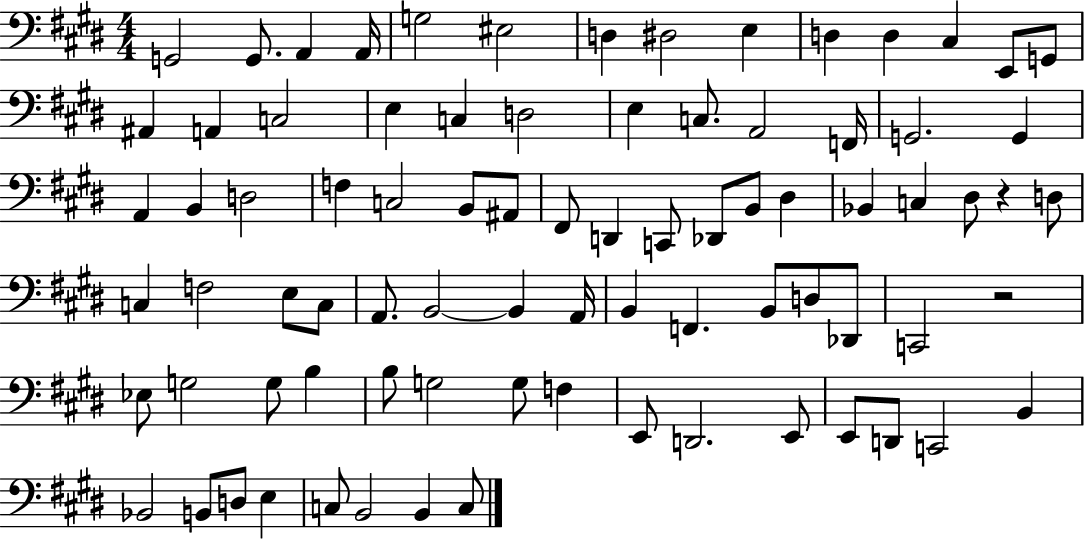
{
  \clef bass
  \numericTimeSignature
  \time 4/4
  \key e \major
  g,2 g,8. a,4 a,16 | g2 eis2 | d4 dis2 e4 | d4 d4 cis4 e,8 g,8 | \break ais,4 a,4 c2 | e4 c4 d2 | e4 c8. a,2 f,16 | g,2. g,4 | \break a,4 b,4 d2 | f4 c2 b,8 ais,8 | fis,8 d,4 c,8 des,8 b,8 dis4 | bes,4 c4 dis8 r4 d8 | \break c4 f2 e8 c8 | a,8. b,2~ b,4 a,16 | b,4 f,4. b,8 d8 des,8 | c,2 r2 | \break ees8 g2 g8 b4 | b8 g2 g8 f4 | e,8 d,2. e,8 | e,8 d,8 c,2 b,4 | \break bes,2 b,8 d8 e4 | c8 b,2 b,4 c8 | \bar "|."
}